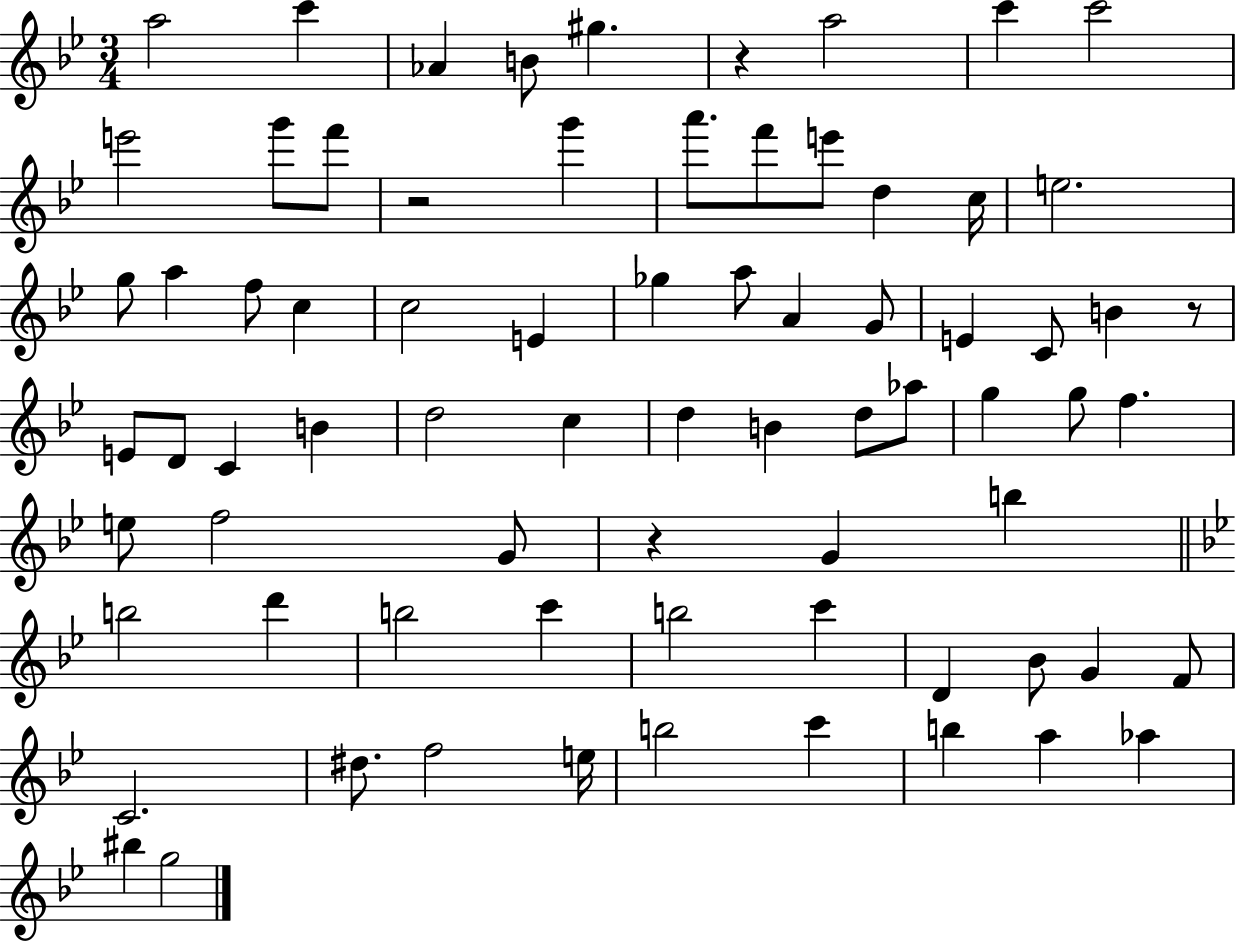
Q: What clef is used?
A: treble